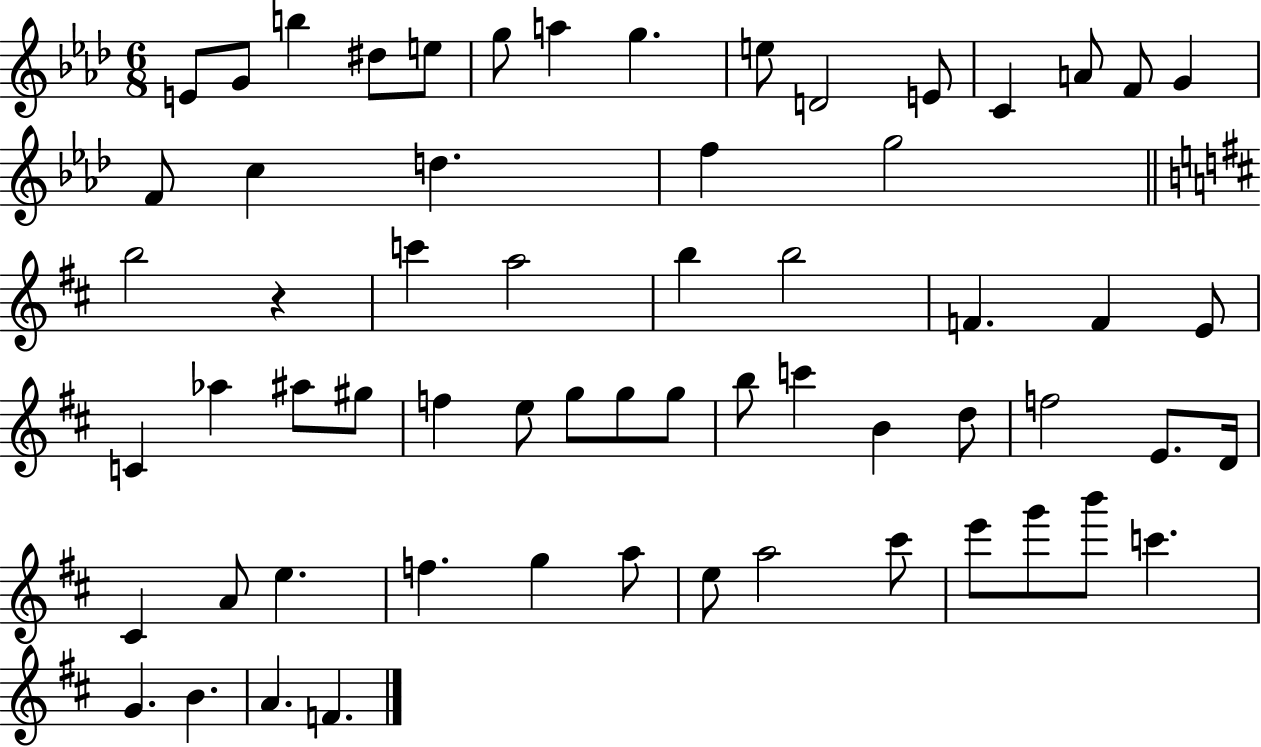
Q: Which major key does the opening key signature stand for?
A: Ab major